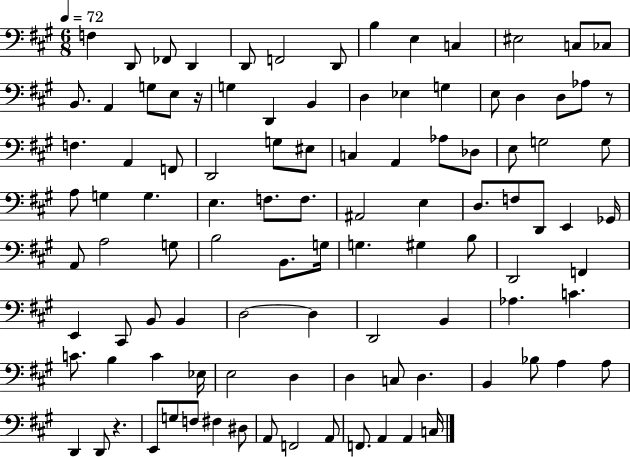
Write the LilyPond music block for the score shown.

{
  \clef bass
  \numericTimeSignature
  \time 6/8
  \key a \major
  \tempo 4 = 72
  f4 d,8 fes,8 d,4 | d,8 f,2 d,8 | b4 e4 c4 | eis2 c8 ces8 | \break b,8. a,4 g8 e8 r16 | g4 d,4 b,4 | d4 ees4 g4 | e8 d4 d8 aes8 r8 | \break f4. a,4 f,8 | d,2 g8 eis8 | c4 a,4 aes8 des8 | e8 g2 g8 | \break a8 g4 g4. | e4. f8. f8. | ais,2 e4 | d8. f8 d,8 e,4 ges,16 | \break a,8 a2 g8 | b2 b,8. g16 | g4. gis4 b8 | d,2 f,4 | \break e,4 cis,8 b,8 b,4 | d2~ d4 | d,2 b,4 | aes4. c'4. | \break c'8. b4 c'4 ees16 | e2 d4 | d4 c8 d4. | b,4 bes8 a4 a8 | \break d,4 d,8 r4. | e,8 g8 f8 fis4 dis8 | a,8 f,2 a,8 | f,8. a,4 a,4 c16 | \break \bar "|."
}